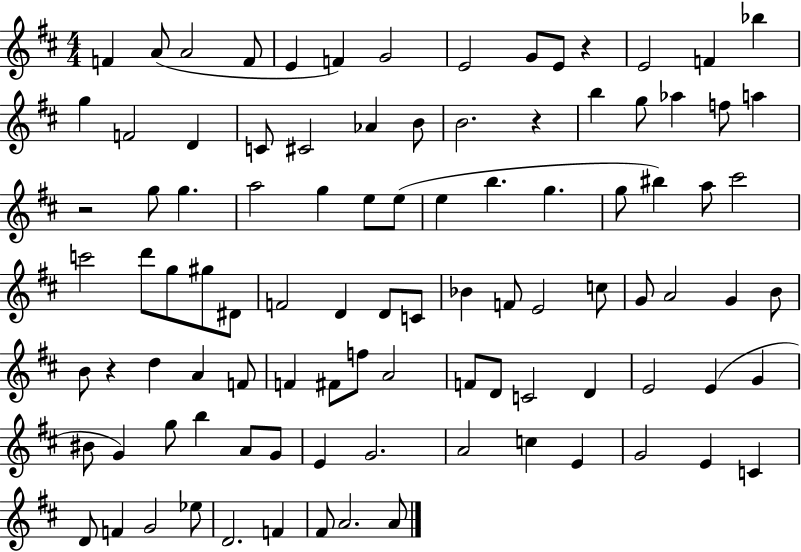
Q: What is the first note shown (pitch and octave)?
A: F4